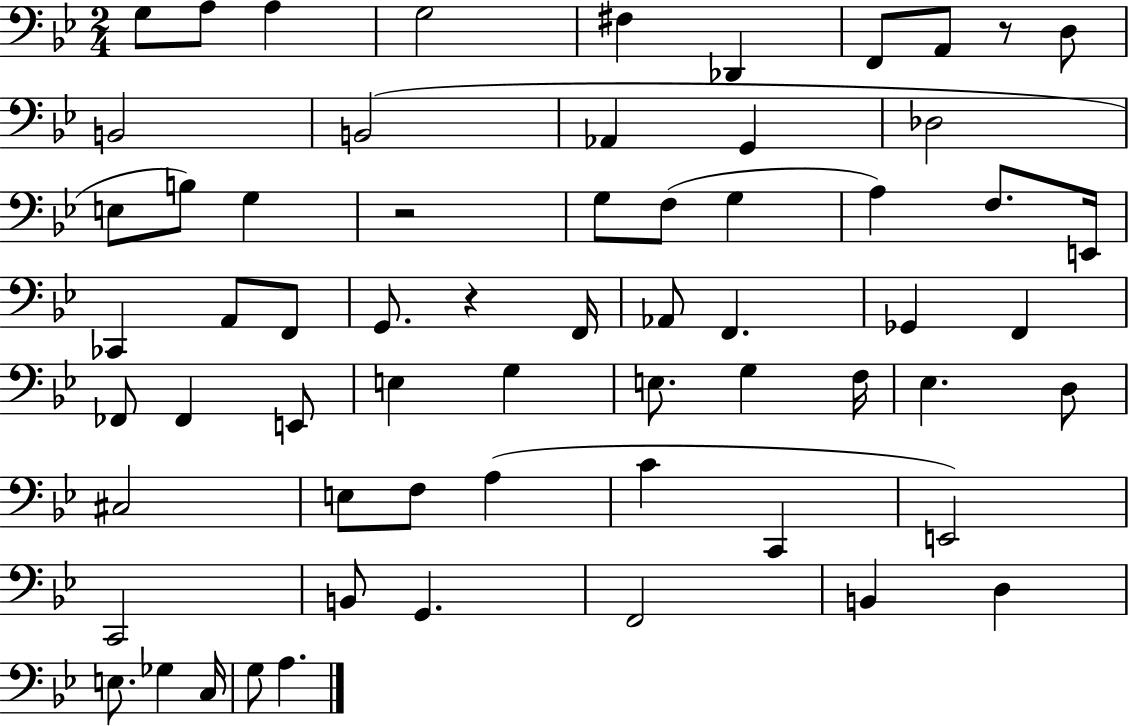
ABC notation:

X:1
T:
M:2/4
L:1/8
K:Bb clef=bass
G, A, A,2 | G,4 | ^F,2 _D,,2 | F,, A,, z D, |
=B,,4 | (=B,,4 | _A,,2 G,,2 | _D,4 |
=E, =B,) G,2 | z4 | G, (F, G,2 | A,2) F,3/2 =E,,/2 |
_C,,2 A,, F,, | G,,3/2 z2 F,,/2 | _A,, F,,3 | _G,,2 F,,2 |
_F,, _F,,2 =E,, | =E,2 G,2 | =E,3/2 G,2 F,/2 | E,3 D, |
^C,4 | =E, F, (A,2 | C2 C,,2 | =E,,4) |
C,,4 | =B,, G,,3 | F,,4 | =B,,2 D,2 |
=E,3/2 _G,2 C,/2 | G, A,3 |]